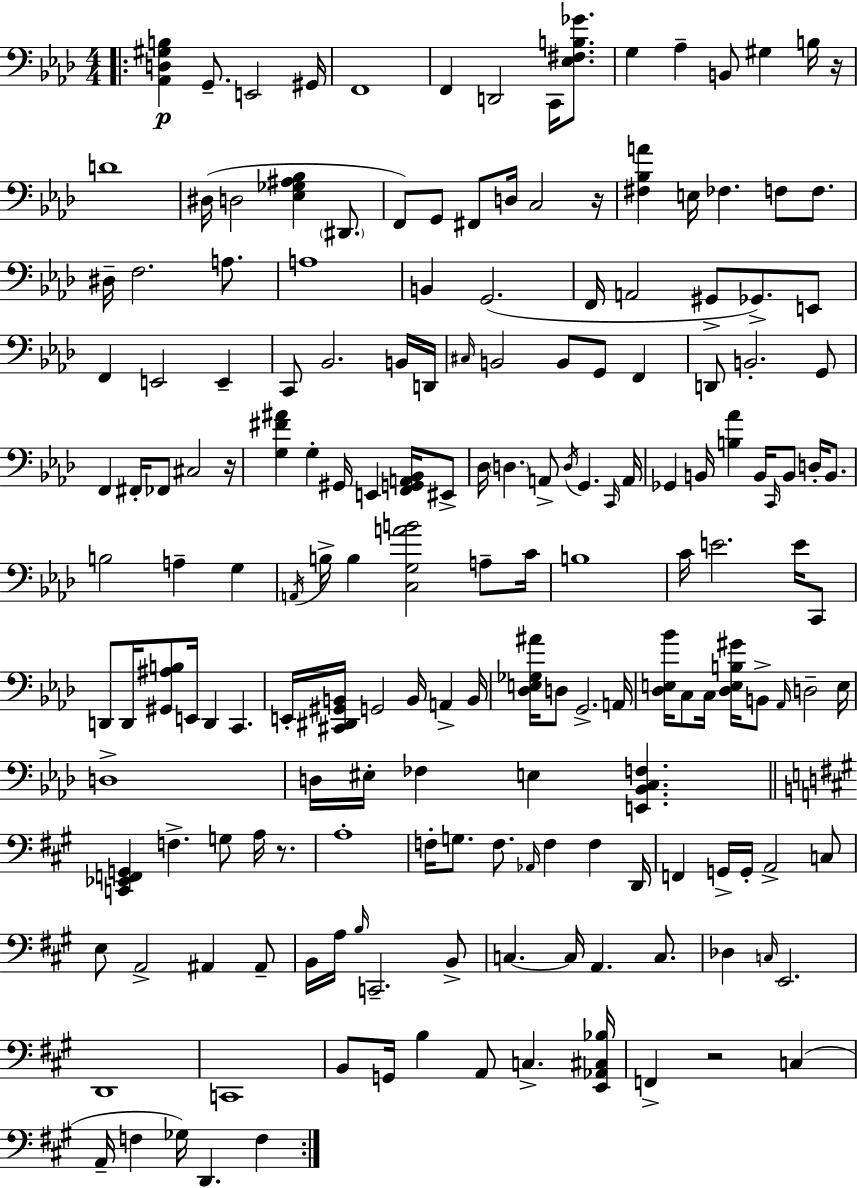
X:1
T:
M:4/4
L:1/8
K:Ab clef=bass
|: !p![A,,=D,^G,=B,]2 !tenuto!=G,,3/2 =E,,4 ^G,,/2 | F,,8 | F,,2 =D,,4 C,,/2 [E,^F,=B,_G]3/2 | G,2 !tenuto!A,2 =B,, ^G,2 =B,/2 z/2 |
=D8 | (^D,/2 =D,4 [E,_G,^A,B,]2 ^D,,3/2 | F,,) G,, ^F,, =D,/2 C,4 z/2 | [^F,B,=A]2 =E,/2 _F,3 =F, =F,3/2 |
!tenuto!^D,/2 F,6 =A,3/2 | =A,8 | =B,,2 (G,,6 | F,,/2 =A,,4 !accent!^G,, !accent!_G,,3/2) =E,, |
F,,2 =E,,4 !tenuto!=E,,2 | C,, B,,6 =B,,/2 =D,,/2 | {^C,/2} =B,,4 =B,, G,, F,,2 | =D,, .=B,,6 G,, |
F,,2 .^F,,/2 _F,, ^C,4 z/2 | [G,^F^A]2 .G,2 ^G,,/2 =E,,2 [=F,,=G,,=A,,B,,]/2 !accent!^E,, | D,/2 =D,3 !accent!=A,, {/=D,/2} G,,3 {C,,/2} =A,,/2 | _G,,2 =B,,/2 [=B,A]2 =B,,/2 {C,,/2} =B,, .=D,/2 =B,,3/2 |
=B,4 !tenuto!=A,2 G,2 | {/=A,,/2} !accent!=B,/2 =B,2 [C,G,=A=B]4 !tenuto!=A, C/2 | =B,8 | C/2 =E6 =E/2 C,, |
=D,, =D,,/2 [^G,,^A,=B,] =E,,/2 =D,,2 C,,3 | .=E,,/2 [^C,,^D,,^G,,=B,,]/2 =G,,4 =B,,/2 !accent!=A,,2 =B,,/2 | [D,=E,_G,^A]/2 =D, !accent!=G,,6 =A,,/2 | [D,=E,B]/2 C, C,/2 [D,=E,=B,^G]/2 !accent!=B,, {A,,/2} !tenuto!=D,4 =E,/2 |
!accent!=D,8 | =D,/2 .^E,/2 _F,2 =E,2 [=E,,B,,C,=F,]3 ||
K:A clef=bass
[=C,,_E,,=F,,=G,,]2 !accent!=F,3 =G, A,/2 z3/2 | .A,8 | .=F,/2 =G,3/2 =F,3/2 {_A,,/2} =F,2 =F,2 D,,/2 | =F,,2 !accent!=G,,/2 .=G,,/2 !accent!A,,4 =C, |
E, !accent!A,,4 ^A,,2 !tenuto!^A,, | B,,/2 A,/2 {B,/2} !tenuto!=C,,6 !accent!B,, | =C,3- =C,/2 A,,3 =C,3/2 | _D,2 {=C,/2} E,,6 |
D,,8 | =C,,8 | B,, =G,,/2 B,2 A,, !accent!=C,3 [E,,_A,,^C,_B,]/2 | !accent!=F,,2 z4 (=C,2 |
!tenuto!A,,/2 =F,2 _G,/2) D,,3 =F,2 :|